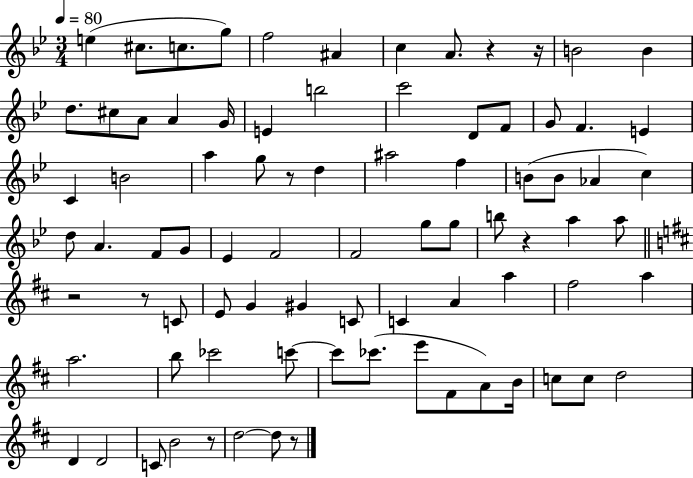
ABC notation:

X:1
T:
M:3/4
L:1/8
Q:1/4=80
K:Bb
(=e2 ^c3/2 =c3/2 g) | f4 ^A2 | c2 A3/2 z2 z/2 | =B4 =B2 |
d3/2 ^c A A2 G/2 | =E2 =b4 | c'4 D F | G F3 =E2 |
C2 =B4 | a2 g z d2 | ^a4 f2 | (=B =B _A2 c2) |
d A3 F G | E2 F4 | F4 g g | =b z2 a2 a ||
K:D
z4 z =C | E G2 ^G2 =C | =C2 A2 a2 | f4 a2 |
a6 | b _c'4 =c'- | =c' (_c'3/2 e' F A) B/2 | =c =c d4 |
D2 D4 | =C B4 z | d4- d z |]